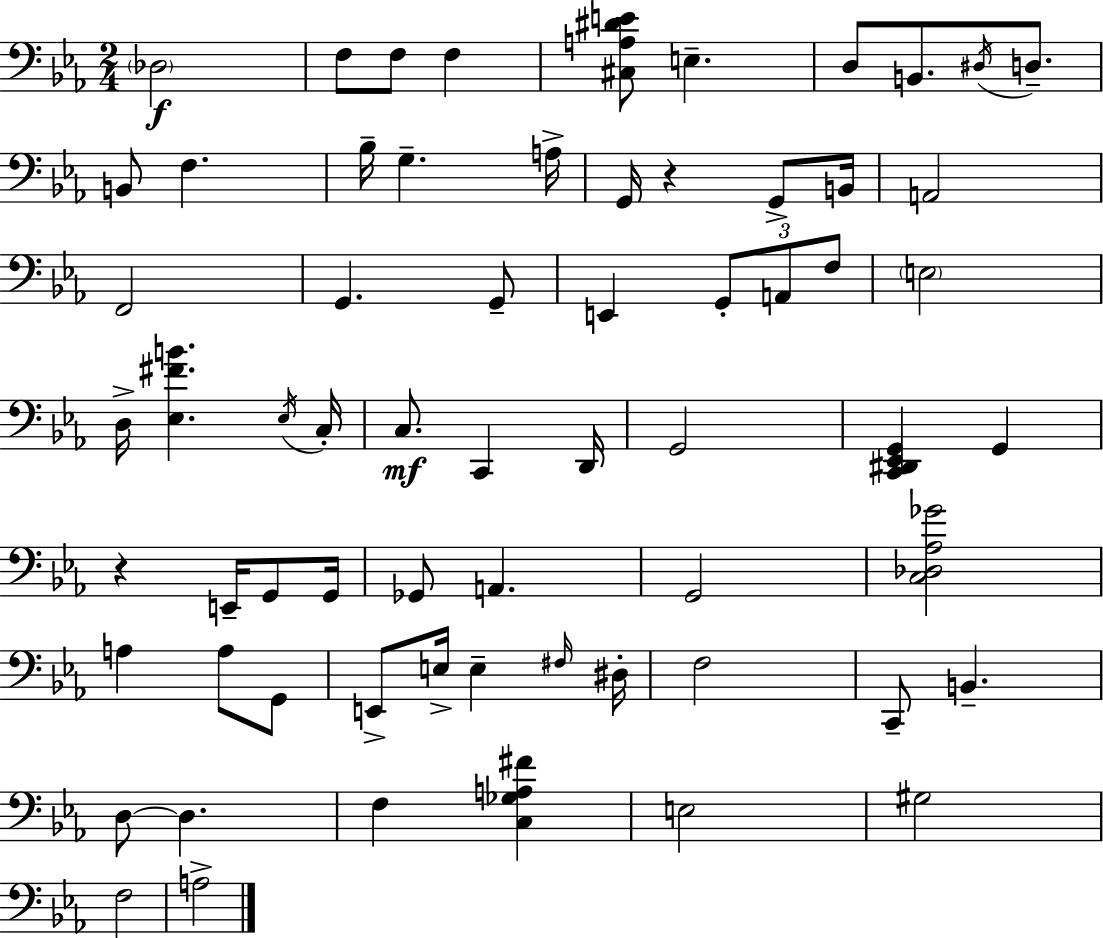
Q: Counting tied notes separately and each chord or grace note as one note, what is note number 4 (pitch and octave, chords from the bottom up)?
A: F3